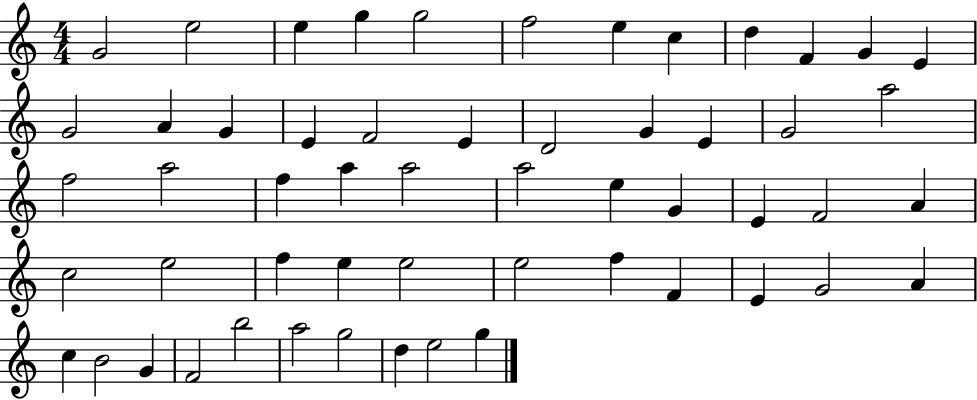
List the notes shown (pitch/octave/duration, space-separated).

G4/h E5/h E5/q G5/q G5/h F5/h E5/q C5/q D5/q F4/q G4/q E4/q G4/h A4/q G4/q E4/q F4/h E4/q D4/h G4/q E4/q G4/h A5/h F5/h A5/h F5/q A5/q A5/h A5/h E5/q G4/q E4/q F4/h A4/q C5/h E5/h F5/q E5/q E5/h E5/h F5/q F4/q E4/q G4/h A4/q C5/q B4/h G4/q F4/h B5/h A5/h G5/h D5/q E5/h G5/q